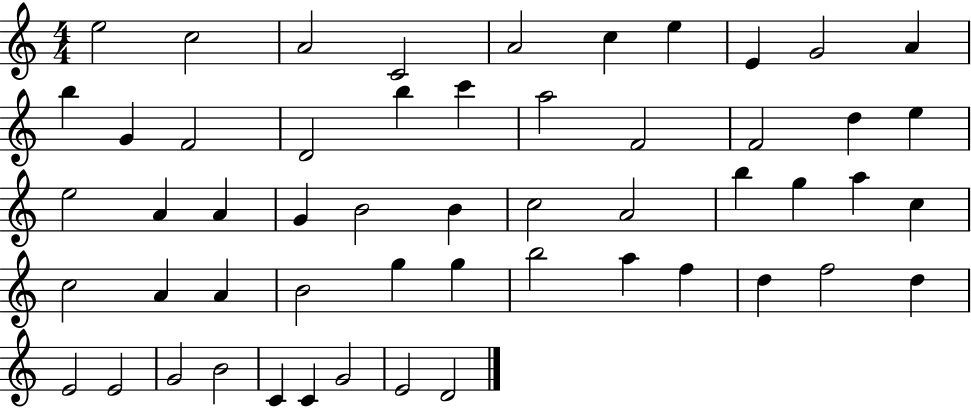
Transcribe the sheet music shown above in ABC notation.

X:1
T:
M:4/4
L:1/8
K:C
e4 c4 | A4 C4 | A4 c2 e2 | E2 G4 A2 |
b2 G2 F4 | D4 b2 c'2 | a4 F4 | F4 d2 e2 |
e4 A2 A2 | G2 B4 B2 | c4 A4 | b2 g2 a2 c2 |
c4 A2 A2 | B4 g2 g2 | b4 a2 f2 | d2 f4 d2 |
E4 E4 | G4 B4 | C2 C2 G4 | E4 D4 |]